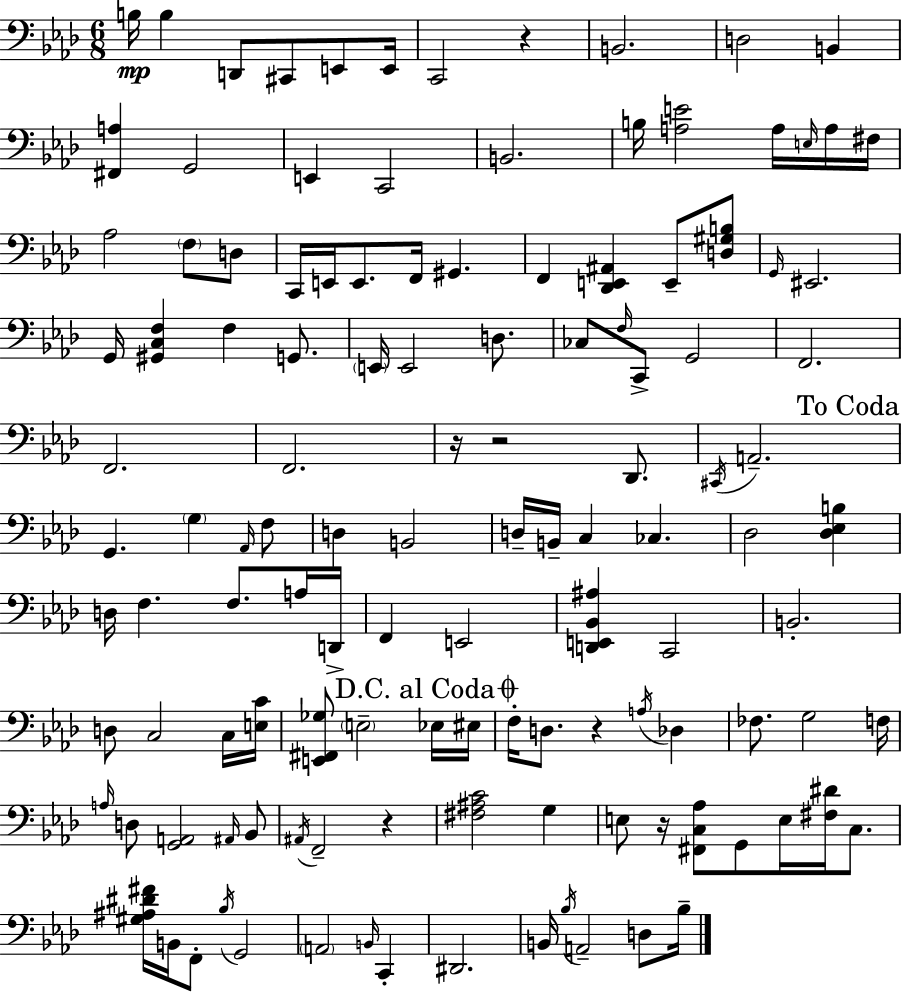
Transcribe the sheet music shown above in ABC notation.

X:1
T:
M:6/8
L:1/8
K:Fm clef=bass
!mp!=B,/2 =B,2 =D,, ^C,, =E,, =E,,/2 | C,,4 z2 | =B,,6 | =D,4 =B,,2 |
[^F,,=A,]2 G,,4 | =E,,2 C,,4 | =B,,6 | =B,/2 [=A,=E]4 =A,/2 {=E,/2} =A,/2 ^F,/2 |
A,4 F, =D, | C,,/2 =E,,/2 =E,,3/2 F,,/2 ^G,,3 | F,,2 [D,,=E,,^A,,]2 !tenuto!=E,, [=D,^G,=B,] | {G,,/2} ^E,,6 |
G,,/2 [^G,,C,F,]2 F,2 =G,,3/2 | =E,,/2 =E,,4 =D,3/2 | _C, {F,/2} !accent!=C,, G,,4 | F,,6 |
F,,6 | F,,6 | z/2 z4 D,,3/2 | {/^C,,/2} !tenuto!=A,,6 "^To Coda"|
G,,3 G,2 {A,,/2} F, | =D,2 =B,,4 | !tenuto!=D,/2 !tenuto!=B,,/2 C,2 _C,3 | D,4 [D,E,=B,]2 |
=D,/2 F,3 F,3/2 =A,/2 !accent!=D,,/2 | F,,2 =E,,4 | [=D,,=E,,B,,^A,]2 C,,4 | .=B,,6 |
=D, C,4 C,/2 [=E,C]/2 | [=E,,^F,,_G,] !tenuto!=E,4 _E,/2 ^E,/2 "^D.C. al Coda"| !coda!.F,/2 =D,3/2 z2 {/=A,/2} _D,2 | _F,3/2 G,4 =F,/2 |
{=A,/2} =D, [G,,=A,,]4 {^A,,/2} B,, | {/^A,,/2} !tenuto!F,,4 z2 | [^F,^A,C]4 G,2 | =E, z/2 [^F,,C,A,] G,, =E,/2 [^F,^D]/2 C,3/2 |
[^G,^A,^D^F]/2 =B,,/2 .=F,, {/_B,/2} =G,,4 | =A,,4 {=B,,/2} .C,,2 | ^D,,6 | =B,,/2 {/_B,/2} !tenuto!=A,,4 =D, !tenuto!_B,/2 |]